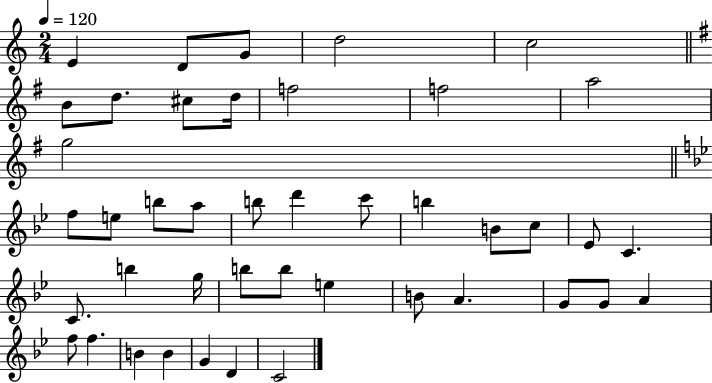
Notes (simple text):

E4/q D4/e G4/e D5/h C5/h B4/e D5/e. C#5/e D5/s F5/h F5/h A5/h G5/h F5/e E5/e B5/e A5/e B5/e D6/q C6/e B5/q B4/e C5/e Eb4/e C4/q. C4/e. B5/q G5/s B5/e B5/e E5/q B4/e A4/q. G4/e G4/e A4/q F5/e F5/q. B4/q B4/q G4/q D4/q C4/h